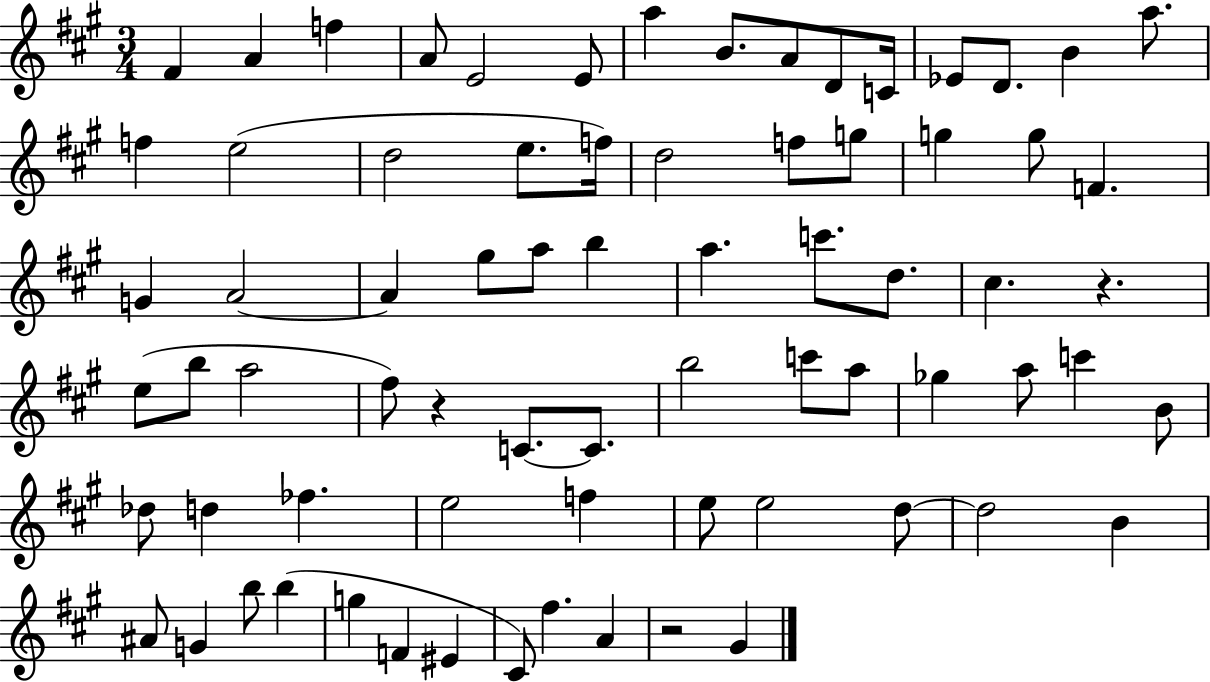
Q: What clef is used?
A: treble